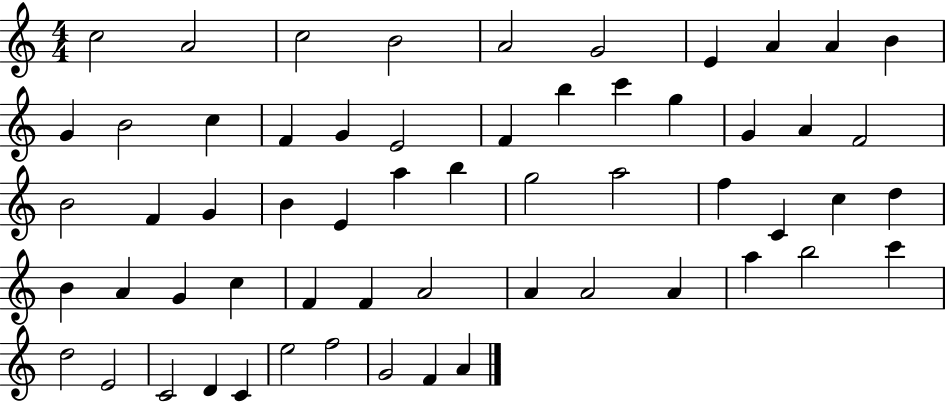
X:1
T:
M:4/4
L:1/8
K:C
c4 A4 | c4 B4 | A4 G4 | E2 A2 A2 B2 |
G2 B4 c2 | F2 G2 E4 | F2 b2 c'2 g2 | G2 A2 F4 |
B4 F2 G2 | B2 E2 a2 b2 | g4 a4 | f2 C2 c2 d2 |
B2 A2 G2 c2 | F2 F2 A4 | A2 A4 A2 | a2 b4 c'2 |
d4 E4 | C4 D2 C2 | e4 f4 | G4 F2 A2 |]